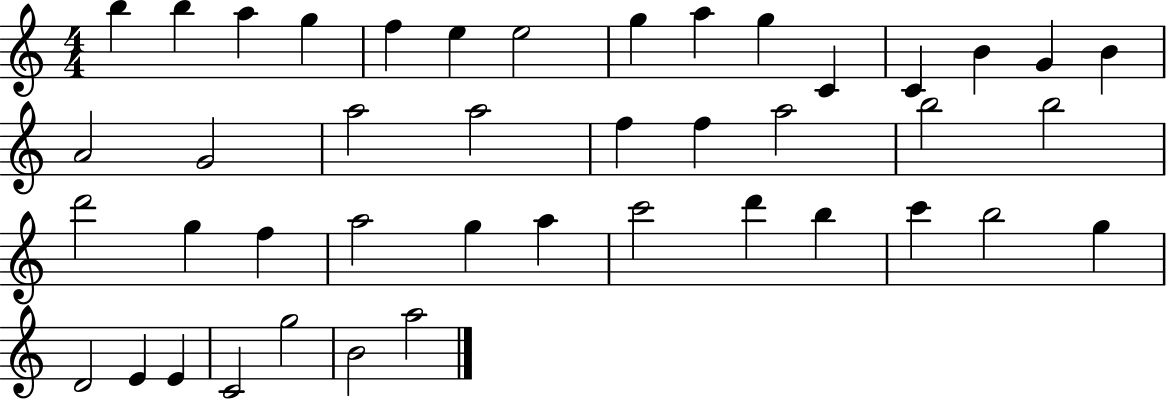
X:1
T:
M:4/4
L:1/8
K:C
b2 b2 a2 g2 | f2 e2 e4 | g2 a2 g2 C2 | C2 B2 G2 B2 |
A4 G4 | a4 a4 | f2 f2 a4 | b4 b4 |
d'4 g2 f2 | a4 g2 a2 | c'4 d'2 b2 | c'2 b4 g2 |
D4 E2 E2 | C4 g4 | B4 a4 |]